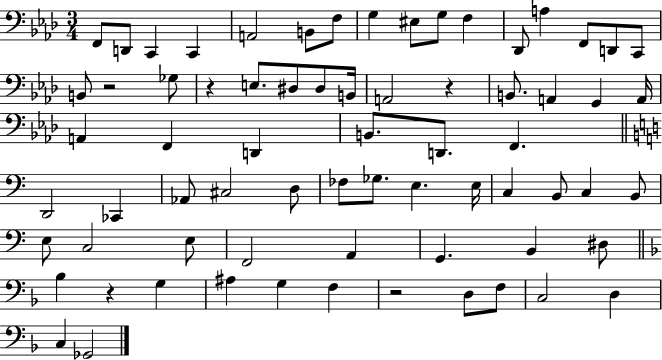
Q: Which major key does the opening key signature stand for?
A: Ab major